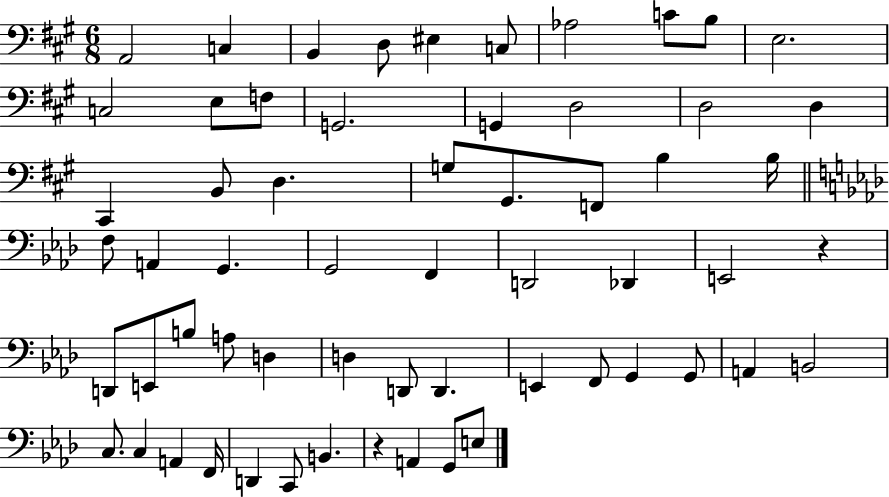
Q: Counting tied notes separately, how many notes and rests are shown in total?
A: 60